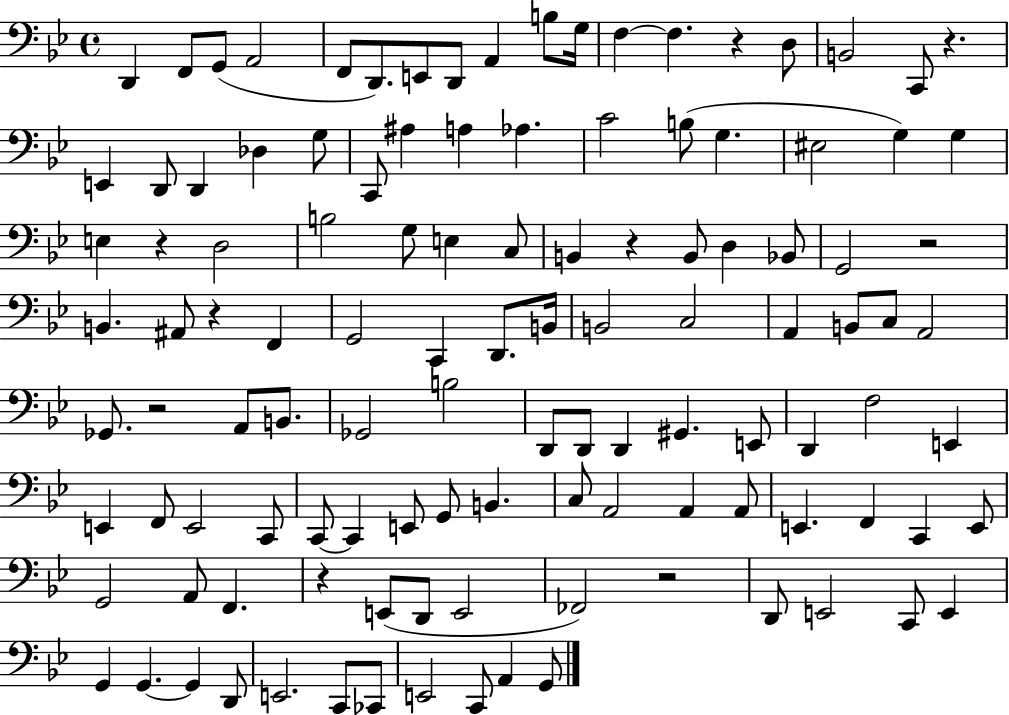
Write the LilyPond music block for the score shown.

{
  \clef bass
  \time 4/4
  \defaultTimeSignature
  \key bes \major
  d,4 f,8 g,8( a,2 | f,8 d,8.) e,8 d,8 a,4 b8 g16 | f4~ f4. r4 d8 | b,2 c,8 r4. | \break e,4 d,8 d,4 des4 g8 | c,8 ais4 a4 aes4. | c'2 b8( g4. | eis2 g4) g4 | \break e4 r4 d2 | b2 g8 e4 c8 | b,4 r4 b,8 d4 bes,8 | g,2 r2 | \break b,4. ais,8 r4 f,4 | g,2 c,4 d,8. b,16 | b,2 c2 | a,4 b,8 c8 a,2 | \break ges,8. r2 a,8 b,8. | ges,2 b2 | d,8 d,8 d,4 gis,4. e,8 | d,4 f2 e,4 | \break e,4 f,8 e,2 c,8 | c,8~ c,4 e,8 g,8 b,4. | c8 a,2 a,4 a,8 | e,4. f,4 c,4 e,8 | \break g,2 a,8 f,4. | r4 e,8( d,8 e,2 | fes,2) r2 | d,8 e,2 c,8 e,4 | \break g,4 g,4.~ g,4 d,8 | e,2. c,8 ces,8 | e,2 c,8 a,4 g,8 | \bar "|."
}